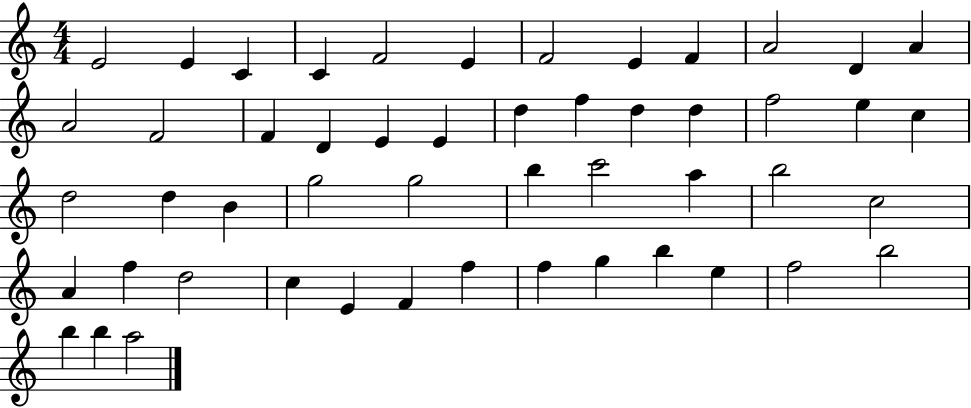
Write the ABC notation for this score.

X:1
T:
M:4/4
L:1/8
K:C
E4 E2 C2 | C2 F4 E2 | F4 E2 F2 | A4 D2 A2 |
A4 F4 | F2 D2 E2 E2 | d2 f2 d2 d2 | f4 e2 c2 |
d4 d2 B2 | g4 g4 | b2 c'4 a2 | b4 c4 |
A2 f2 d4 | c2 E2 F2 f2 | f2 g2 b2 e2 | f4 b4 |
b2 b2 a4 |]